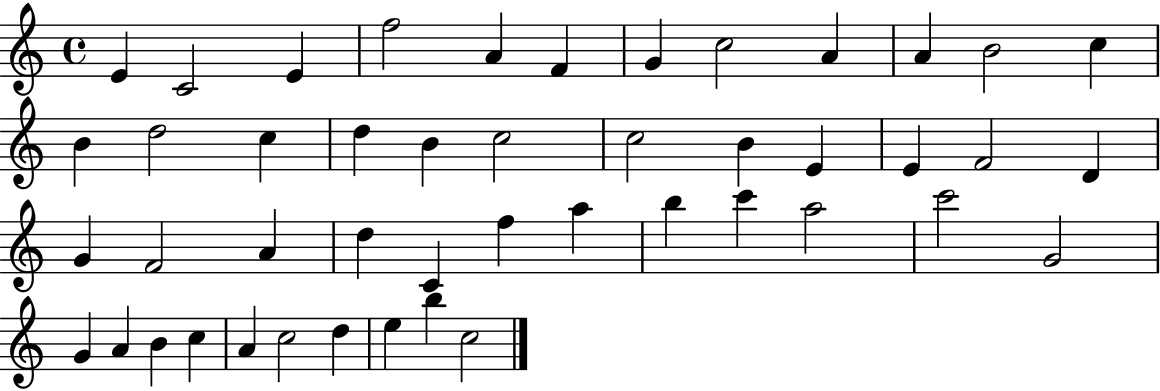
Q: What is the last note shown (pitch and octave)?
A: C5